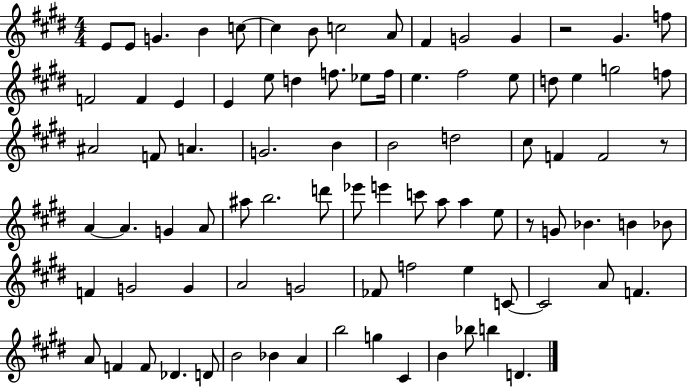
E4/e E4/e G4/q. B4/q C5/e C5/q B4/e C5/h A4/e F#4/q G4/h G4/q R/h G#4/q. F5/e F4/h F4/q E4/q E4/q E5/e D5/q F5/e. Eb5/e F5/s E5/q. F#5/h E5/e D5/e E5/q G5/h F5/e A#4/h F4/e A4/q. G4/h. B4/q B4/h D5/h C#5/e F4/q F4/h R/e A4/q A4/q. G4/q A4/e A#5/e B5/h. D6/e Eb6/e E6/q C6/e A5/e A5/q E5/e R/e G4/e Bb4/q. B4/q Bb4/e F4/q G4/h G4/q A4/h G4/h Fb4/e F5/h E5/q C4/e C4/h A4/e F4/q. A4/e F4/q F4/e Db4/q. D4/e B4/h Bb4/q A4/q B5/h G5/q C#4/q B4/q Bb5/e B5/q D4/q.